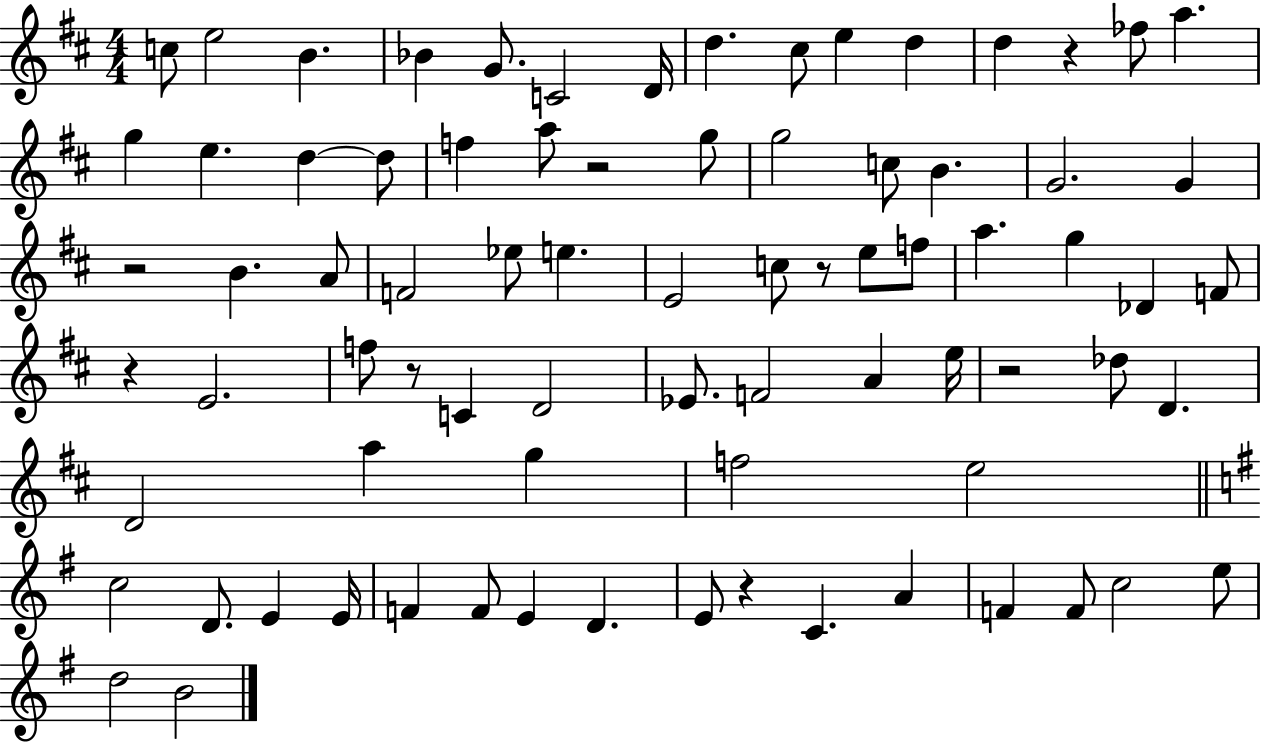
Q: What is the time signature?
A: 4/4